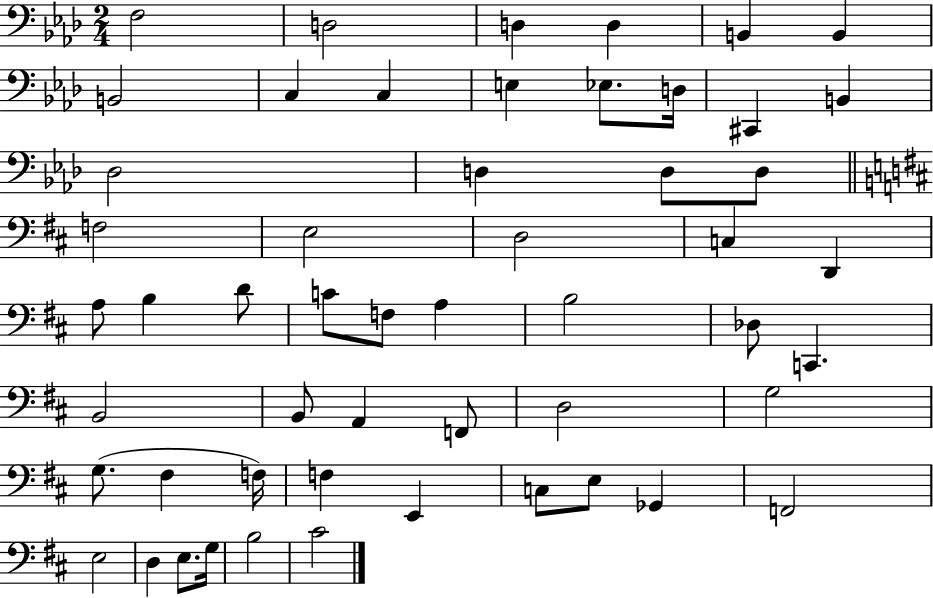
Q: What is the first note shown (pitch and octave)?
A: F3